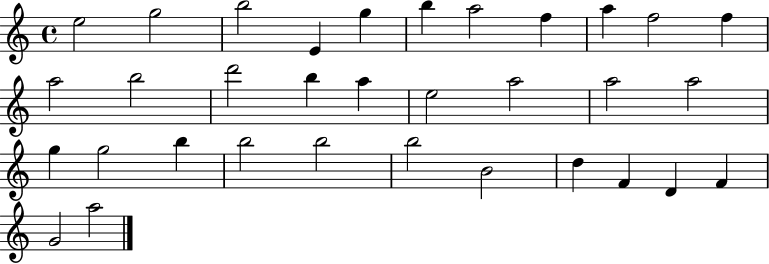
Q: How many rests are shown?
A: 0